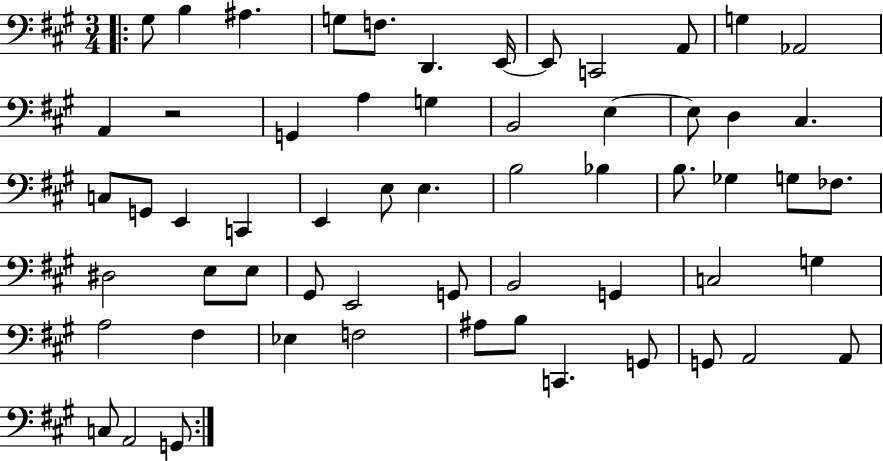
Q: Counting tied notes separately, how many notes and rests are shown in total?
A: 59